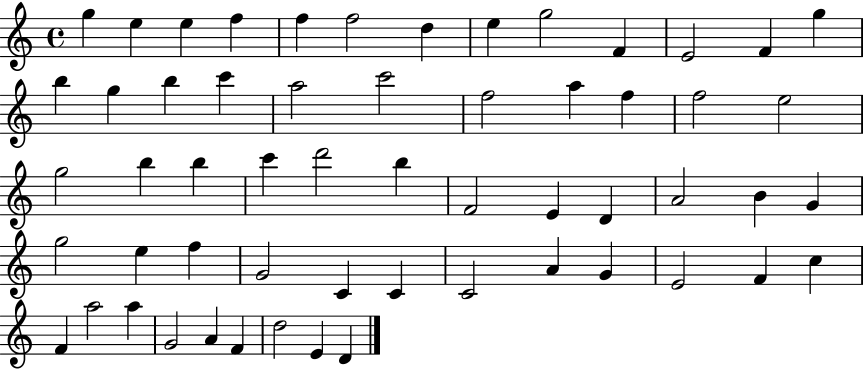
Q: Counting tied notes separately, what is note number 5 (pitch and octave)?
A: F5